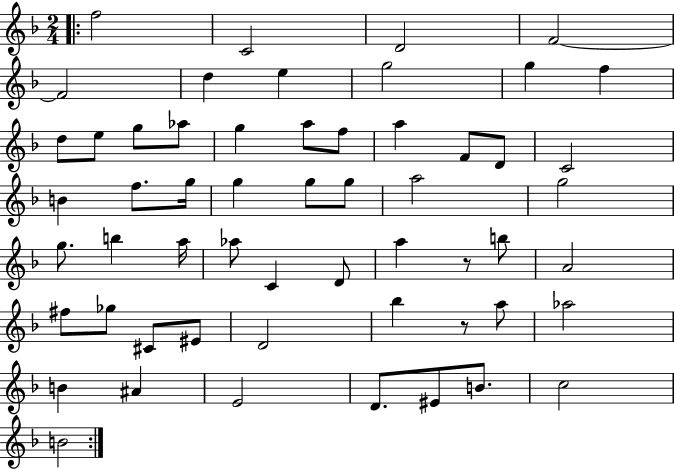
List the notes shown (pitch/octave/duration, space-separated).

F5/h C4/h D4/h F4/h F4/h D5/q E5/q G5/h G5/q F5/q D5/e E5/e G5/e Ab5/e G5/q A5/e F5/e A5/q F4/e D4/e C4/h B4/q F5/e. G5/s G5/q G5/e G5/e A5/h G5/h G5/e. B5/q A5/s Ab5/e C4/q D4/e A5/q R/e B5/e A4/h F#5/e Gb5/e C#4/e E#4/e D4/h Bb5/q R/e A5/e Ab5/h B4/q A#4/q E4/h D4/e. E#4/e B4/e. C5/h B4/h